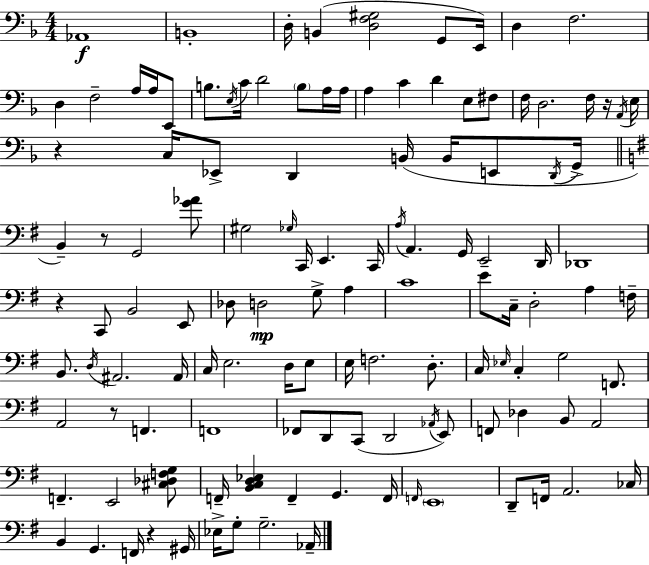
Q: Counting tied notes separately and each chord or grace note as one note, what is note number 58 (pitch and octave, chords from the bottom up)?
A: D3